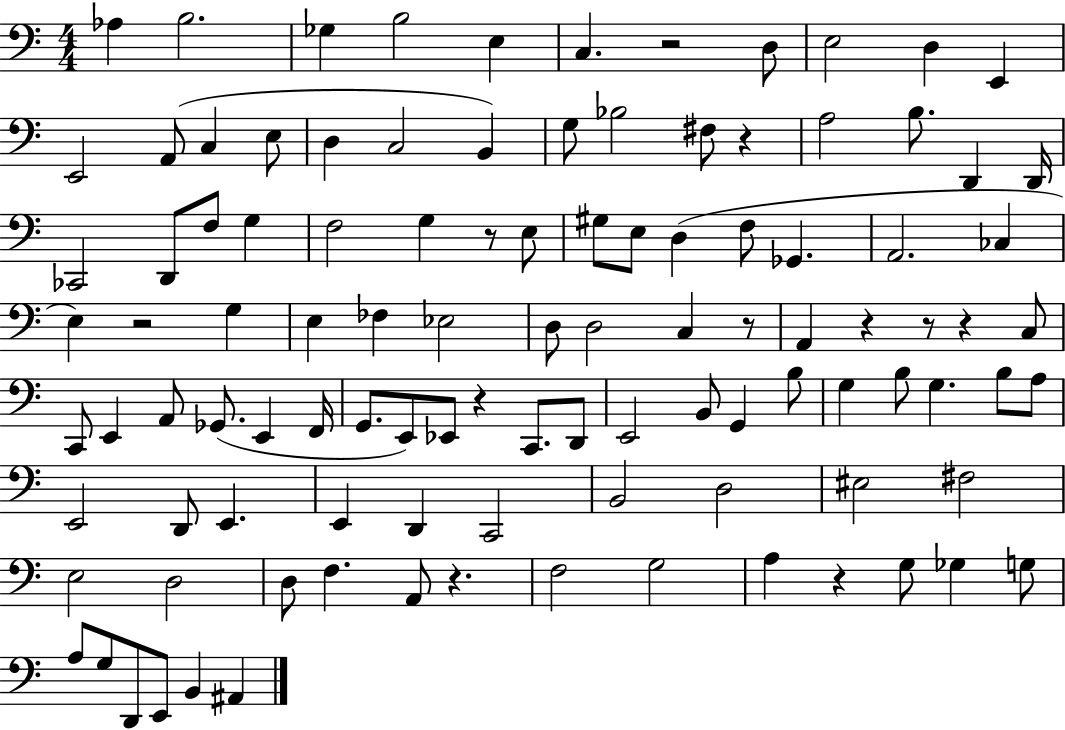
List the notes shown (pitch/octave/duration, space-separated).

Ab3/q B3/h. Gb3/q B3/h E3/q C3/q. R/h D3/e E3/h D3/q E2/q E2/h A2/e C3/q E3/e D3/q C3/h B2/q G3/e Bb3/h F#3/e R/q A3/h B3/e. D2/q D2/s Cb2/h D2/e F3/e G3/q F3/h G3/q R/e E3/e G#3/e E3/e D3/q F3/e Gb2/q. A2/h. Cb3/q E3/q R/h G3/q E3/q Fb3/q Eb3/h D3/e D3/h C3/q R/e A2/q R/q R/e R/q C3/e C2/e E2/q A2/e Gb2/e. E2/q F2/s G2/e. E2/e Eb2/e R/q C2/e. D2/e E2/h B2/e G2/q B3/e G3/q B3/e G3/q. B3/e A3/e E2/h D2/e E2/q. E2/q D2/q C2/h B2/h D3/h E#3/h F#3/h E3/h D3/h D3/e F3/q. A2/e R/q. F3/h G3/h A3/q R/q G3/e Gb3/q G3/e A3/e G3/e D2/e E2/e B2/q A#2/q